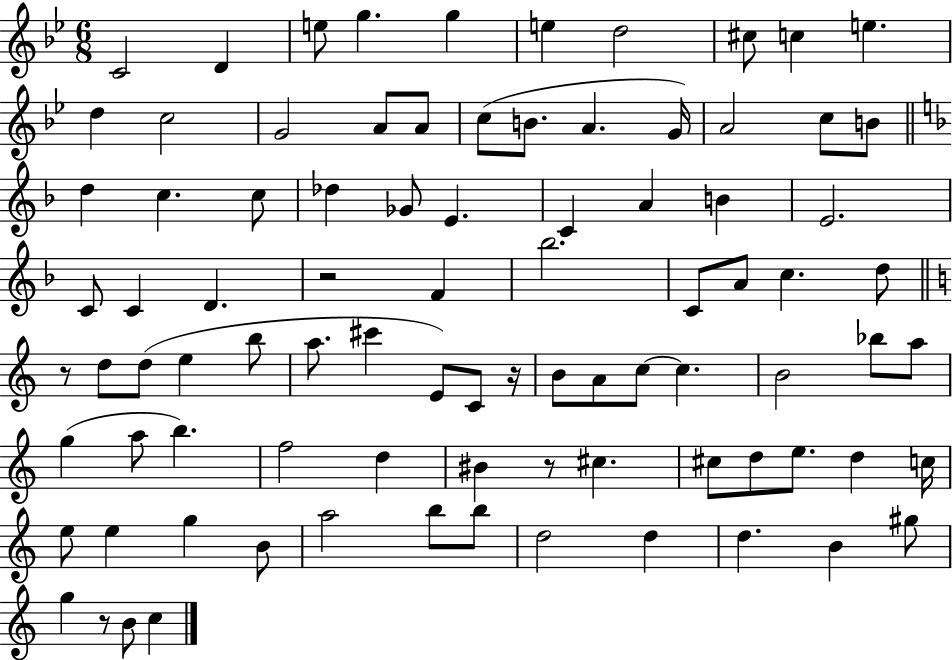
C4/h D4/q E5/e G5/q. G5/q E5/q D5/h C#5/e C5/q E5/q. D5/q C5/h G4/h A4/e A4/e C5/e B4/e. A4/q. G4/s A4/h C5/e B4/e D5/q C5/q. C5/e Db5/q Gb4/e E4/q. C4/q A4/q B4/q E4/h. C4/e C4/q D4/q. R/h F4/q Bb5/h. C4/e A4/e C5/q. D5/e R/e D5/e D5/e E5/q B5/e A5/e. C#6/q E4/e C4/e R/s B4/e A4/e C5/e C5/q. B4/h Bb5/e A5/e G5/q A5/e B5/q. F5/h D5/q B#4/q R/e C#5/q. C#5/e D5/e E5/e. D5/q C5/s E5/e E5/q G5/q B4/e A5/h B5/e B5/e D5/h D5/q D5/q. B4/q G#5/e G5/q R/e B4/e C5/q